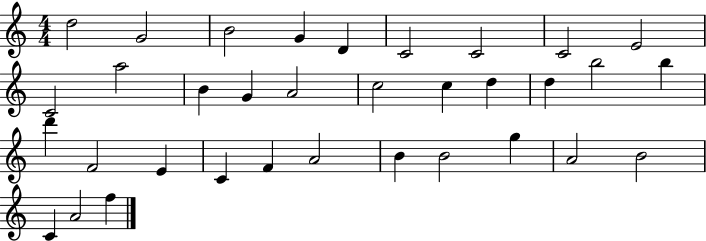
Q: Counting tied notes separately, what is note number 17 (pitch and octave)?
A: D5